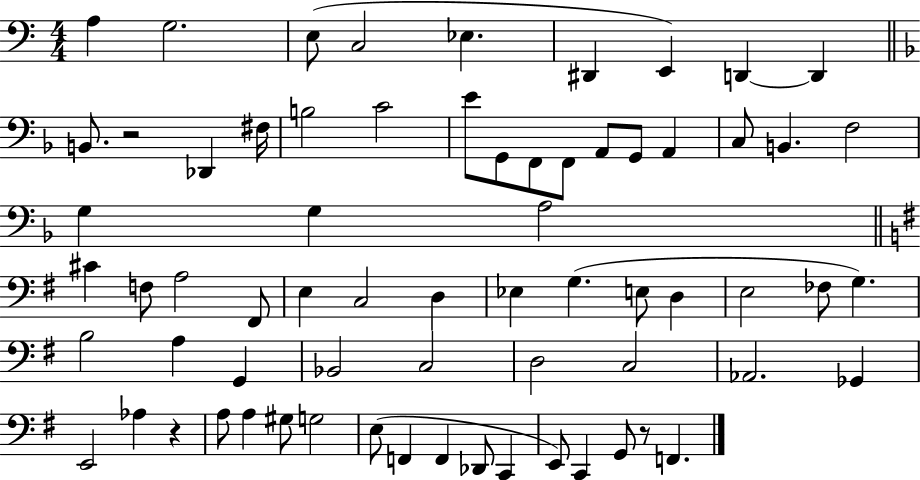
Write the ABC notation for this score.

X:1
T:
M:4/4
L:1/8
K:C clef=bass
A,2 G,6 | (E, C,4 _E,3 | ^D,,2 E,,2) =D,,2- =D,,2 ||
K:F clef=bass
=B,,3/2 z4 _D,,2 ^F,/2 | =B,4 C4 | E G,, F,, F,, A,, G,, A,,2 | C, =B,,3 F,4 |
G,2 G,2 A,4 ||
K:Em clef=bass
^C2 =F, A,4 ^F,, | E,2 C,4 D,2 | _E,2 (G,3 =E, D,2 | E,4 _F, G,3) |
B,4 A,2 G,,2 | _B,,4 C,4 | D,4 C,4 | _A,,6 _G,,2 |
E,,4 _A,2 z2 | A, A,2 ^G, =G,4 | (E, =F,,2 =F,,2 _D,, C,,2 | E,,) C,,2 G,, z =F,,3 |]